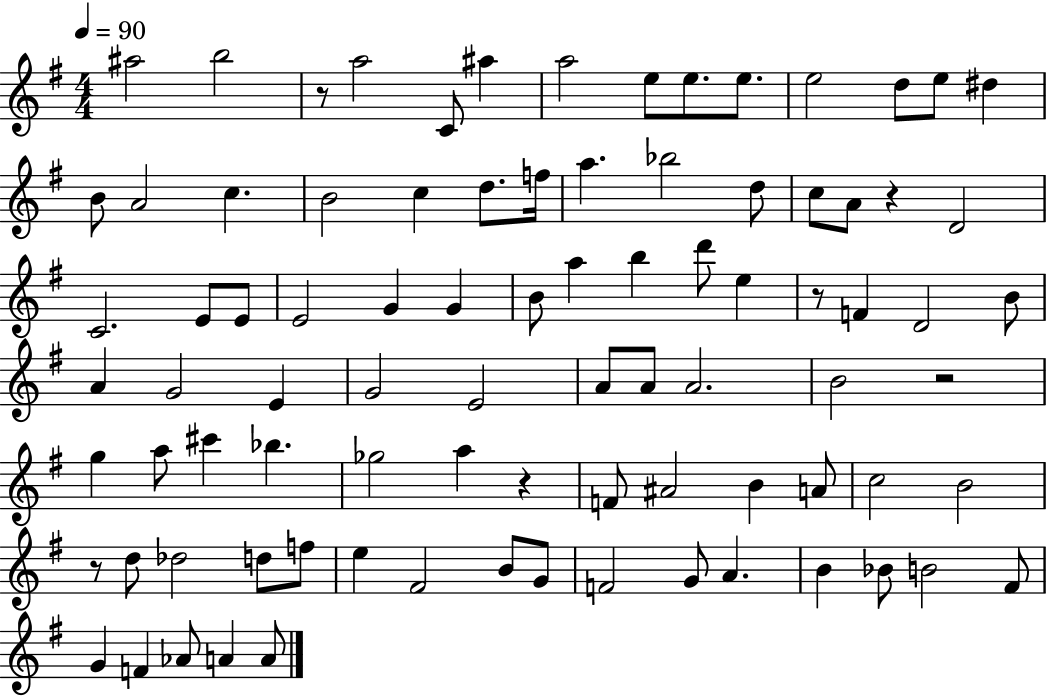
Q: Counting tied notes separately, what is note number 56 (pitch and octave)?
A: F4